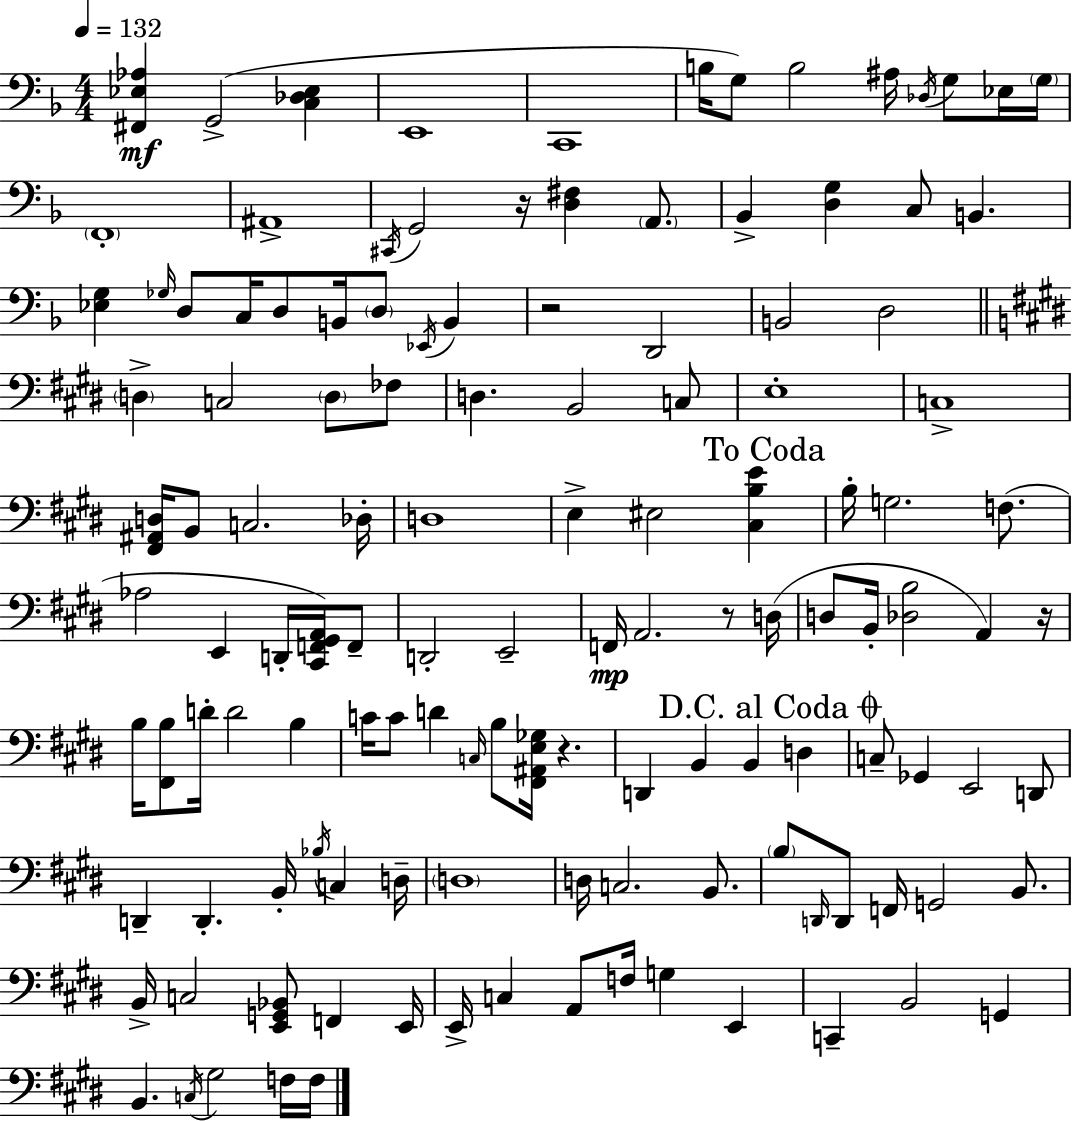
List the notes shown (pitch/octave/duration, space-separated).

[F#2,Eb3,Ab3]/q G2/h [C3,Db3,Eb3]/q E2/w C2/w B3/s G3/e B3/h A#3/s {Db3/s} G3/e Eb3/s G3/s F2/w A#2/w {C#2/s} G2/h R/s [D3,F#3]/q A2/e. Bb2/q [D3,G3]/q C3/e B2/q. [Eb3,G3]/q {Gb3/s} D3/e C3/s D3/e B2/s D3/e {Eb2/s} B2/q R/h D2/h B2/h D3/h D3/q C3/h D3/e Fb3/e D3/q. B2/h C3/e E3/w C3/w [F#2,A#2,D3]/s B2/e C3/h. Db3/s D3/w E3/q E#3/h [C#3,B3,E4]/q B3/s G3/h. F3/e. Ab3/h E2/q D2/s [C#2,F2,G#2,A2]/s F2/e D2/h E2/h F2/s A2/h. R/e D3/s D3/e B2/s [Db3,B3]/h A2/q R/s B3/s [F#2,B3]/e D4/s D4/h B3/q C4/s C4/e D4/q {C3/s} B3/e [F#2,A#2,E3,Gb3]/s R/q. D2/q B2/q B2/q D3/q C3/e Gb2/q E2/h D2/e D2/q D2/q. B2/s {Bb3/s} C3/q D3/s D3/w D3/s C3/h. B2/e. B3/e {D2/s} D2/e F2/s G2/h B2/e. B2/s C3/h [E2,G2,Bb2]/e F2/q E2/s E2/s C3/q A2/e F3/s G3/q E2/q C2/q B2/h G2/q B2/q. {C3/s} G#3/h F3/s F3/s